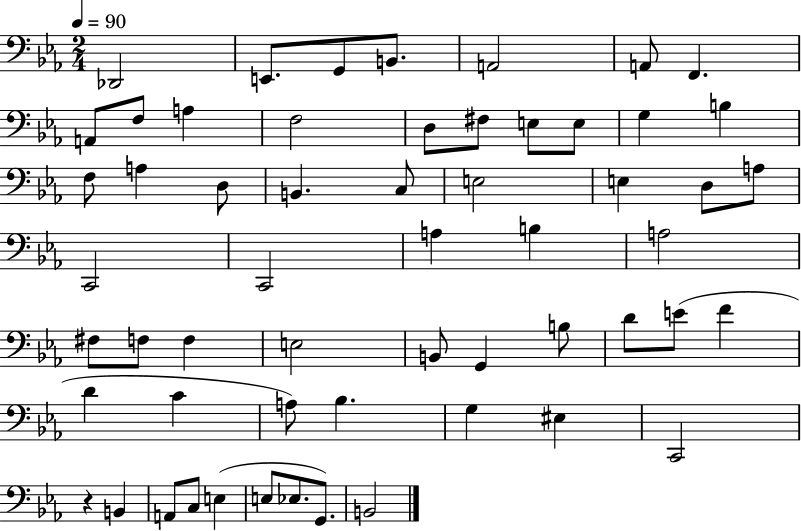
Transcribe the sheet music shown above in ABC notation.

X:1
T:
M:2/4
L:1/8
Q:1/4=90
K:Eb clef=bass
_D,,4 | =E,,3/2 G,, =B,,3/2 | =A,,4 | =A,, F,,3 |
=A,, F, =A,2 | F,4 | D, ^F, =E, =E, | G,2 =B,2 |
F, =A,2 D, | =B,,3 C, | =E,4 | =E,2 D, =A, |
C,,4 | C,,4 | =A,2 =B,2 | =A,4 |
^F, =F, =F,2 | =E,4 | =B,, G,,2 =B, | D (=E F2 |
D2 C2 | =A,) B,3 | G,2 ^E,2 | C,,4 |
z2 =B,,2 | =A,, C, (=E,2 | =E, _E,3/2 G,,3/2) | =B,,4 |]